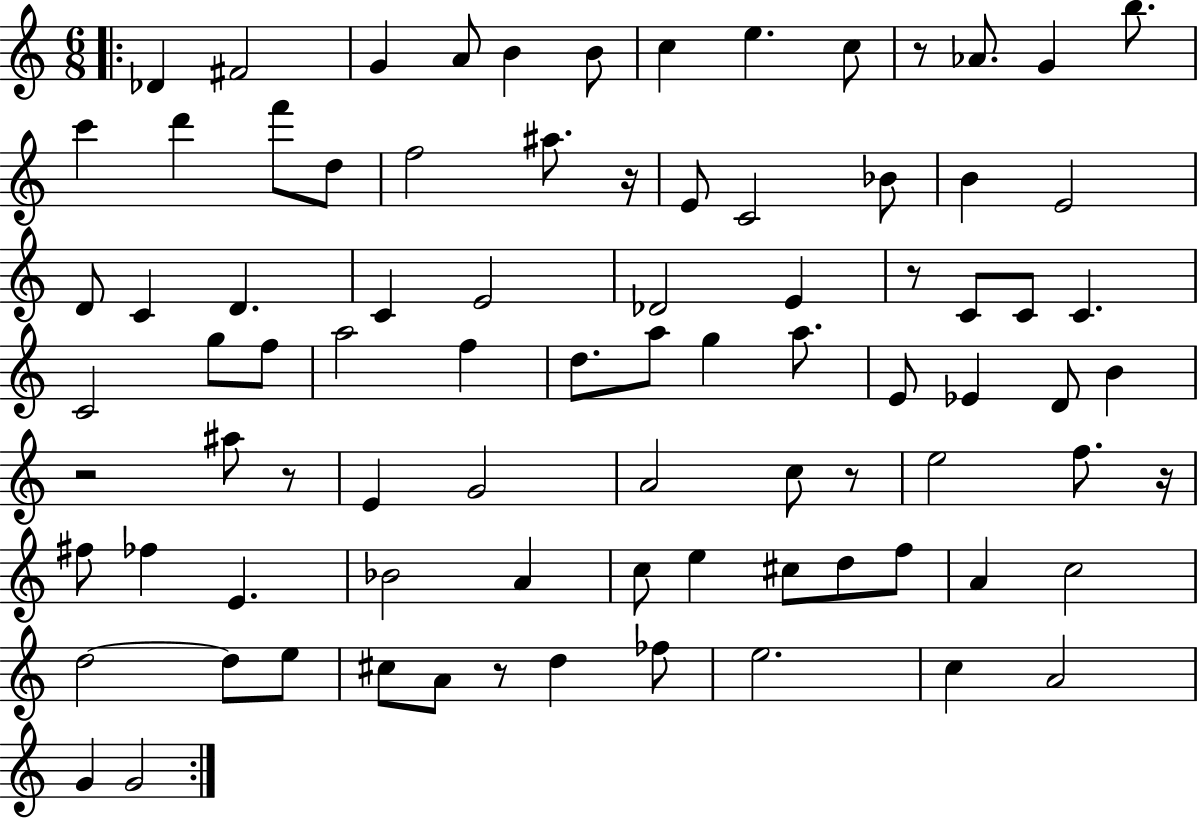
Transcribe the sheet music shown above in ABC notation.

X:1
T:
M:6/8
L:1/8
K:C
|: _D2 ^F4 | G2 A B2 B | c2 e3 c | z _A3/2 G2 b3/2 |
c'2 d'2 f' d | f4 ^a3/2 z/2 | E C4 _B | B2 E4 |
D C2 D3 | C2 E4 | _D4 E2 | z C C C3 |
C4 g f | a4 f2 | d3/2 a g2 a3/2 | E _E2 D B2 |
z4 ^a z | E2 G4 | A4 c z | e4 f3/2 z/2 |
^f _f2 E3 | _B4 A2 | c e2 ^c d f | A2 c4 |
d4- d e | ^c A z d2 _f | e6 | c2 A4 |
G2 G4 :|